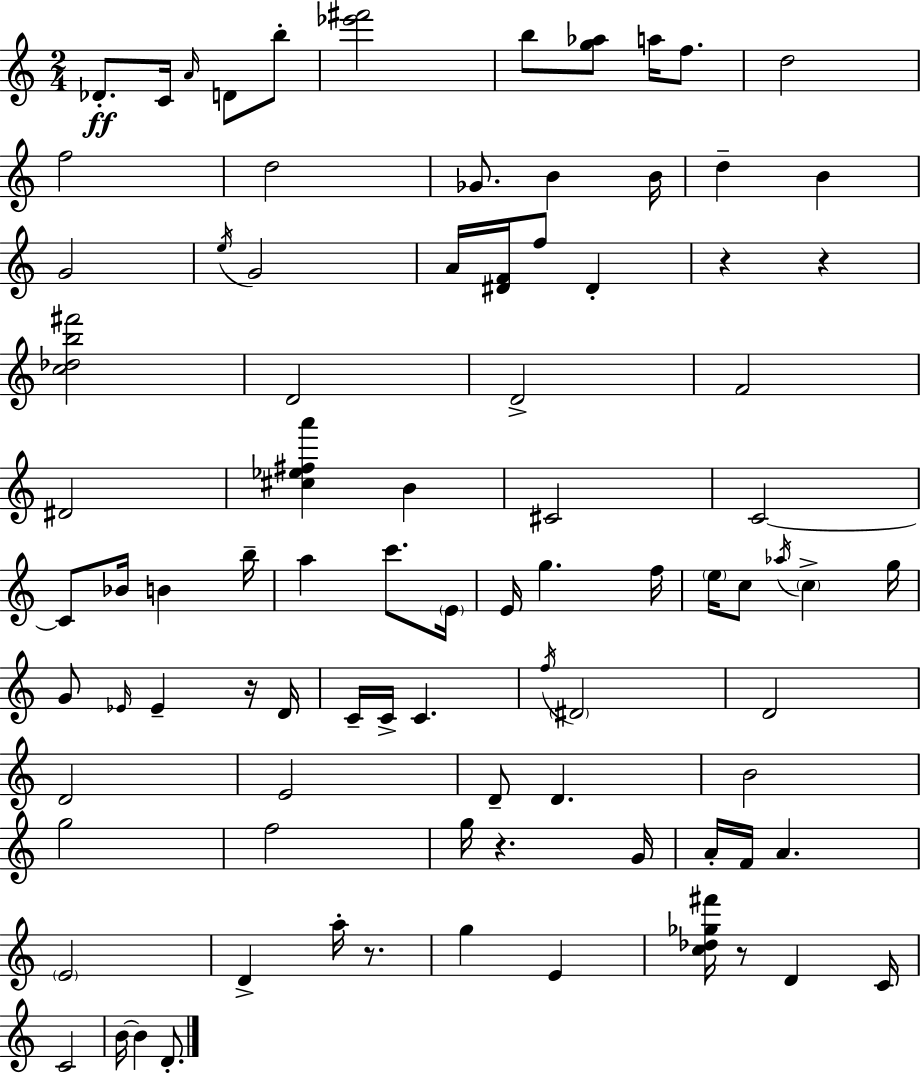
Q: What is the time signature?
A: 2/4